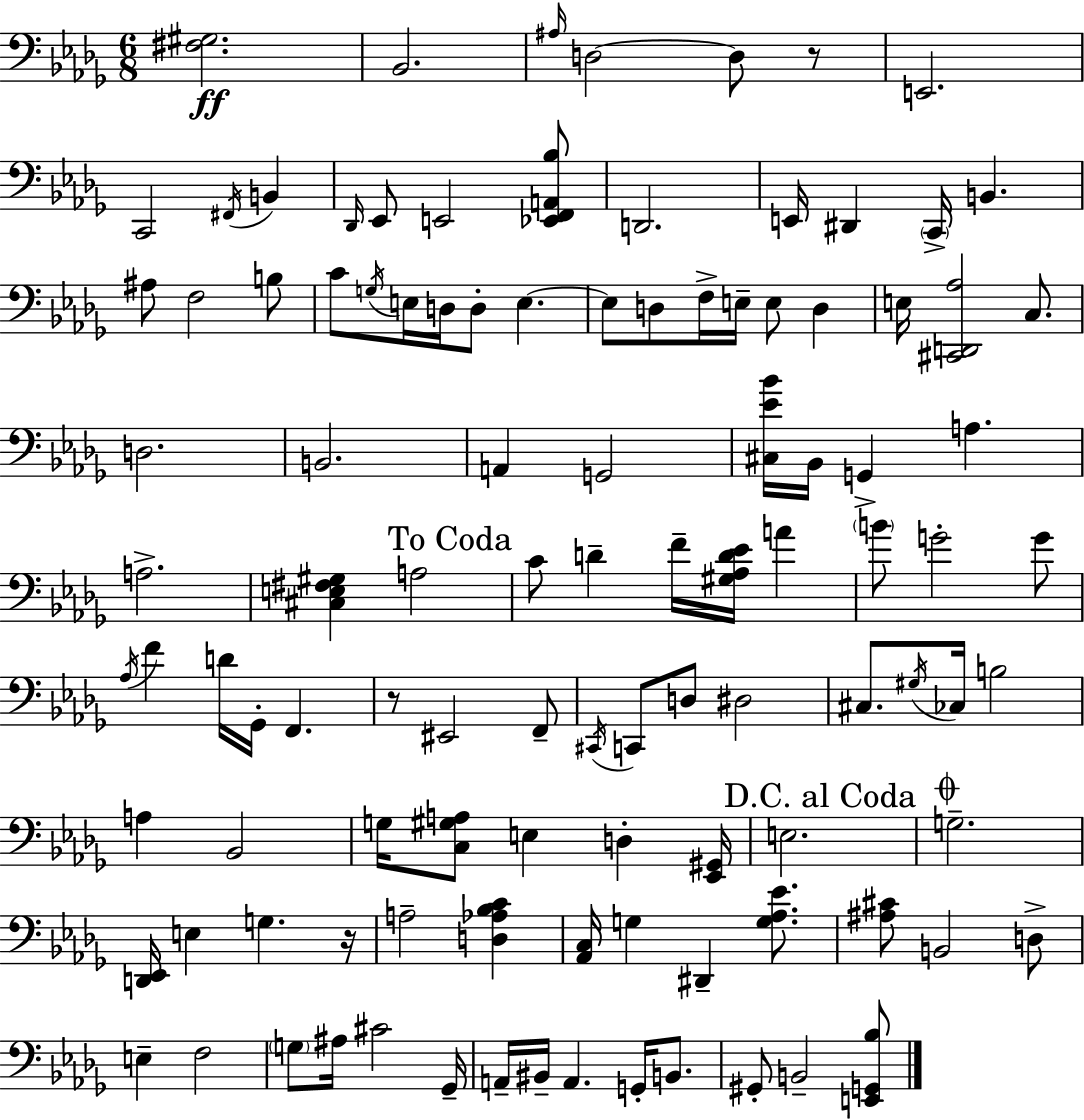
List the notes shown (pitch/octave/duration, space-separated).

[F#3,G#3]/h. Bb2/h. {A#3/s} D3/h D3/e R/e E2/h. C2/h {F#2/s} B2/q {Db2/s} Eb2/e E2/h [Eb2,F2,A2,Bb3]/e D2/h. E2/s D#2/q C2/s B2/q. A#3/e F3/h B3/e C4/e {G3/s} E3/s D3/s D3/e E3/q. E3/e D3/e F3/s E3/s E3/e D3/q E3/s [C#2,D2,Ab3]/h C3/e. D3/h. B2/h. A2/q G2/h [C#3,Eb4,Bb4]/s Bb2/s G2/q A3/q. A3/h. [C#3,E3,F#3,G#3]/q A3/h C4/e D4/q F4/s [G#3,Ab3,D4,Eb4]/s A4/q B4/e G4/h G4/e {Ab3/s} F4/q D4/s Gb2/s F2/q. R/e E#2/h F2/e {C#2/s} C2/e D3/e D#3/h C#3/e. {G#3/s} Cb3/s B3/h A3/q Bb2/h G3/s [C3,G#3,A3]/e E3/q D3/q [Eb2,G#2]/s E3/h. G3/h. [D2,Eb2]/s E3/q G3/q. R/s A3/h [D3,Ab3,Bb3,C4]/q [Ab2,C3]/s G3/q D#2/q [G3,Ab3,Eb4]/e. [A#3,C#4]/e B2/h D3/e E3/q F3/h G3/e A#3/s C#4/h Gb2/s A2/s B#2/s A2/q. G2/s B2/e. G#2/e B2/h [E2,G2,Bb3]/e